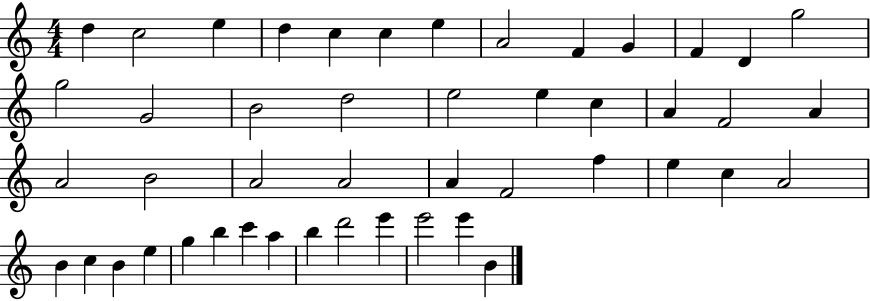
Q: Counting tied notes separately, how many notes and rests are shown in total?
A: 47